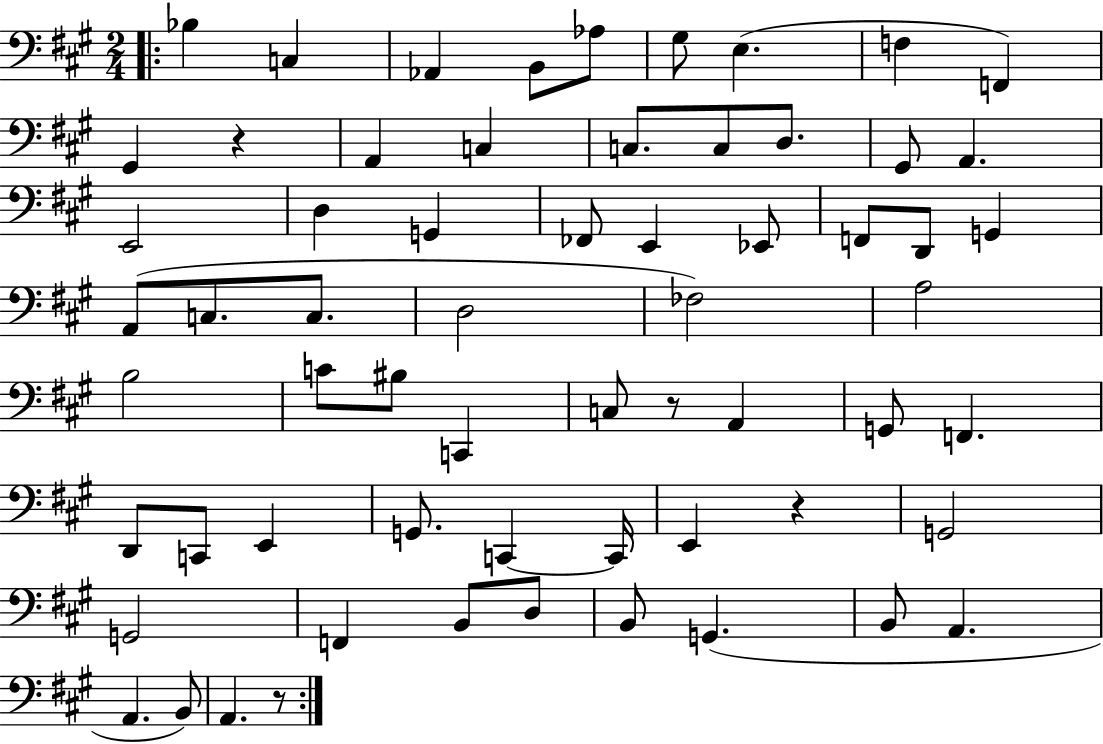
Bb3/q C3/q Ab2/q B2/e Ab3/e G#3/e E3/q. F3/q F2/q G#2/q R/q A2/q C3/q C3/e. C3/e D3/e. G#2/e A2/q. E2/h D3/q G2/q Fb2/e E2/q Eb2/e F2/e D2/e G2/q A2/e C3/e. C3/e. D3/h Fb3/h A3/h B3/h C4/e B#3/e C2/q C3/e R/e A2/q G2/e F2/q. D2/e C2/e E2/q G2/e. C2/q C2/s E2/q R/q G2/h G2/h F2/q B2/e D3/e B2/e G2/q. B2/e A2/q. A2/q. B2/e A2/q. R/e